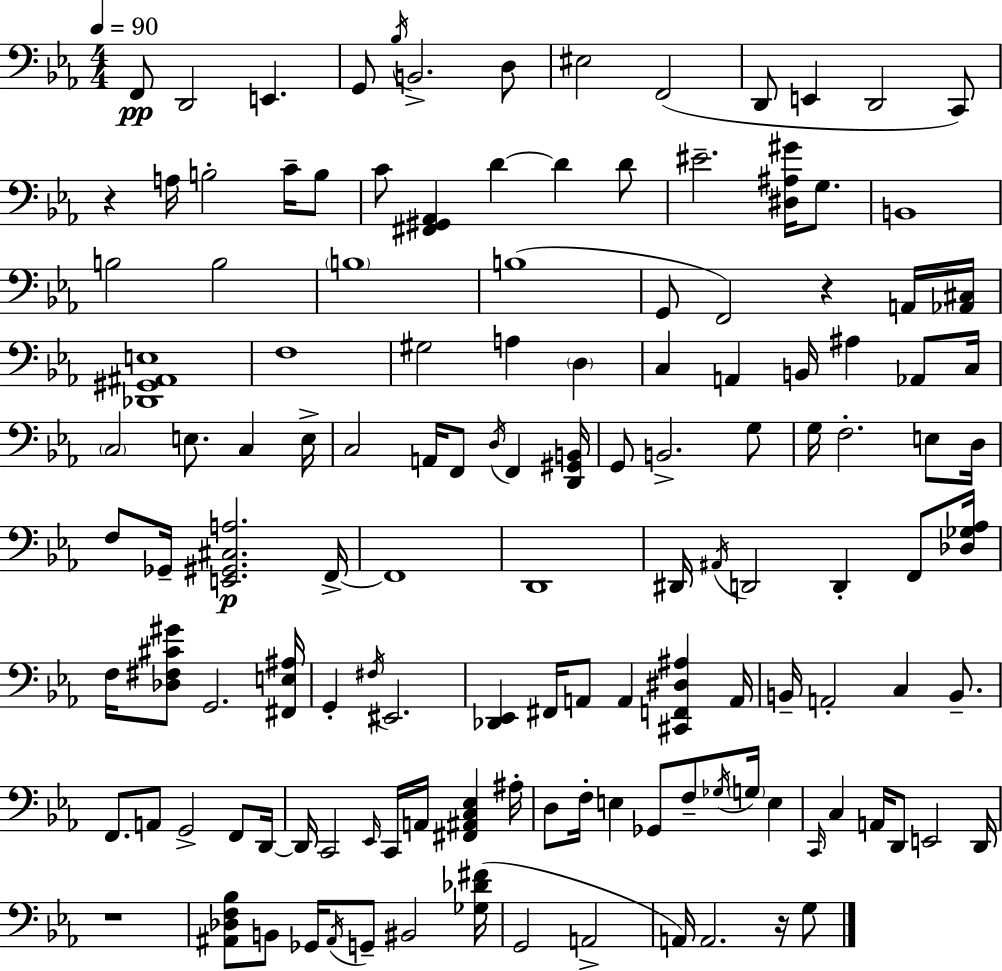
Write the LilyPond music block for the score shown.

{
  \clef bass
  \numericTimeSignature
  \time 4/4
  \key ees \major
  \tempo 4 = 90
  f,8\pp d,2 e,4. | g,8 \acciaccatura { bes16 } b,2.-> d8 | eis2 f,2( | d,8 e,4 d,2 c,8) | \break r4 a16 b2-. c'16-- b8 | c'8 <fis, gis, aes,>4 d'4~ d'4 d'8 | eis'2.-- <dis ais gis'>16 g8. | b,1 | \break b2 b2 | \parenthesize b1 | b1( | g,8 f,2) r4 a,16 <aes, cis>16 | \break <des, gis, ais, e>1 | f1 | gis2 a4 \parenthesize d4 | c4 a,4 b,16 ais4 aes,8 c16 | \break \parenthesize c2 e8. c4 e16-> | c2 a,16 f,8 \acciaccatura { d16 } f,4 <d, gis, b,>16 | g,8 b,2.-> g8 | g16 f2.-. e8 d16 | \break f8 ges,16-- <e, gis, cis a>2.\p f,16->~ | f,1 | d,1 | dis,16 \acciaccatura { ais,16 } d,2 d,4-. f,8 <des ges aes>16 | \break f16 <des fis cis' gis'>8 g,2. <fis, e ais>16 | g,4-. \acciaccatura { fis16 } eis,2. | <des, ees,>4 fis,16 a,8 a,4 <cis, f, dis ais>4 a,16 | b,16-- a,2-. c4 b,8.-- | \break f,8. a,8 g,2-> f,8 d,16~ | d,16 c,2 \grace { ees,16 } c,16 a,16 <fis, ais, c ees>4 ais16-. | d8 f16-. e4 ges,8 f8-- \acciaccatura { ges16 } \parenthesize g16 e4 | \grace { c,16 } c4 a,16 d,8 e,2 d,16 | \break r1 | <ais, des f bes>8 b,8 ges,16 \acciaccatura { ais,16 } g,8-- bis,2 <ges des' fis'>16( | g,2 a,2-> | a,16) a,2. r16 g8 | \break \bar "|."
}